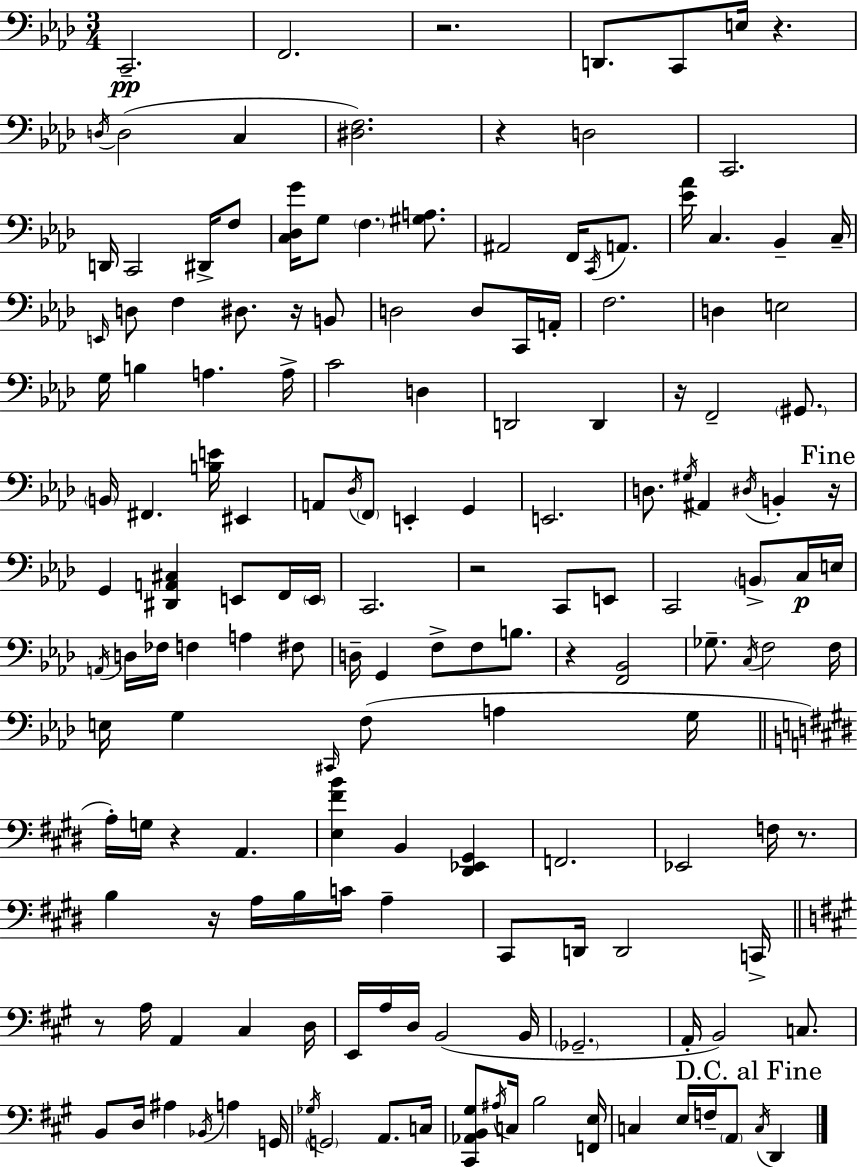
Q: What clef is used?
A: bass